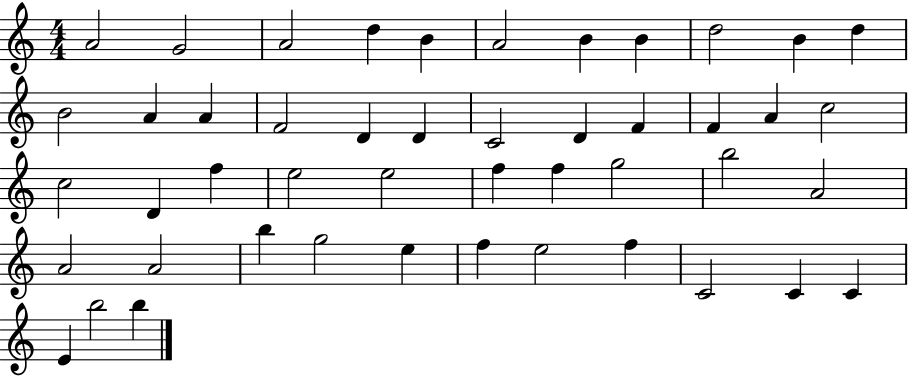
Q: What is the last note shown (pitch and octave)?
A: B5